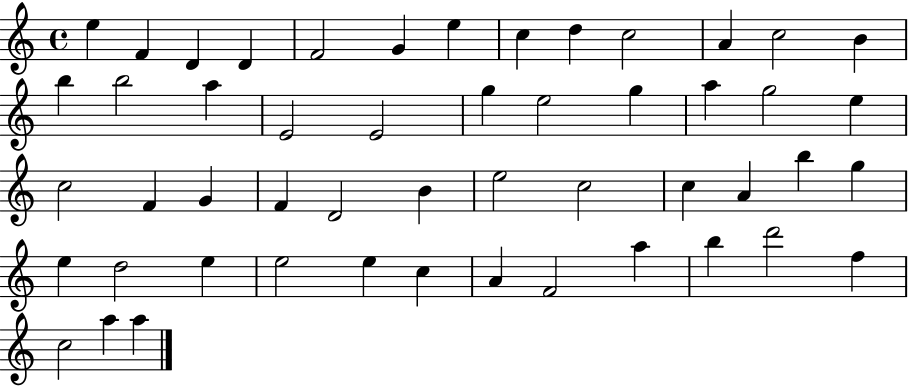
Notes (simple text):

E5/q F4/q D4/q D4/q F4/h G4/q E5/q C5/q D5/q C5/h A4/q C5/h B4/q B5/q B5/h A5/q E4/h E4/h G5/q E5/h G5/q A5/q G5/h E5/q C5/h F4/q G4/q F4/q D4/h B4/q E5/h C5/h C5/q A4/q B5/q G5/q E5/q D5/h E5/q E5/h E5/q C5/q A4/q F4/h A5/q B5/q D6/h F5/q C5/h A5/q A5/q